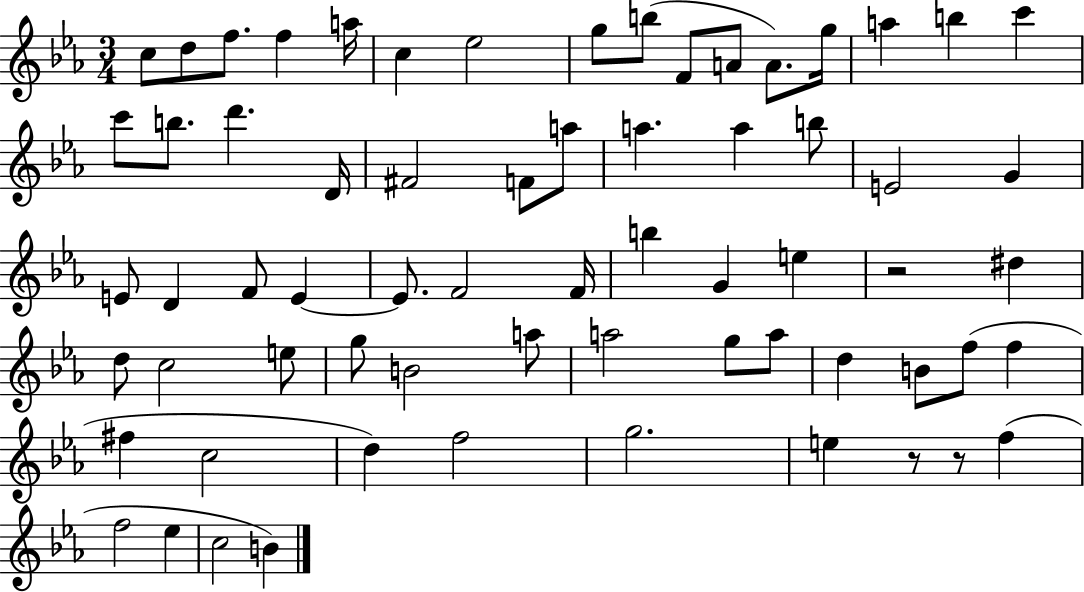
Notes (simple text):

C5/e D5/e F5/e. F5/q A5/s C5/q Eb5/h G5/e B5/e F4/e A4/e A4/e. G5/s A5/q B5/q C6/q C6/e B5/e. D6/q. D4/s F#4/h F4/e A5/e A5/q. A5/q B5/e E4/h G4/q E4/e D4/q F4/e E4/q E4/e. F4/h F4/s B5/q G4/q E5/q R/h D#5/q D5/e C5/h E5/e G5/e B4/h A5/e A5/h G5/e A5/e D5/q B4/e F5/e F5/q F#5/q C5/h D5/q F5/h G5/h. E5/q R/e R/e F5/q F5/h Eb5/q C5/h B4/q